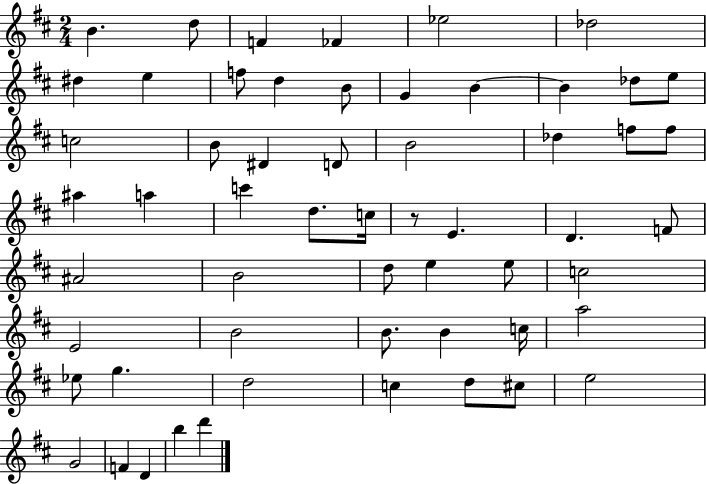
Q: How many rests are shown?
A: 1